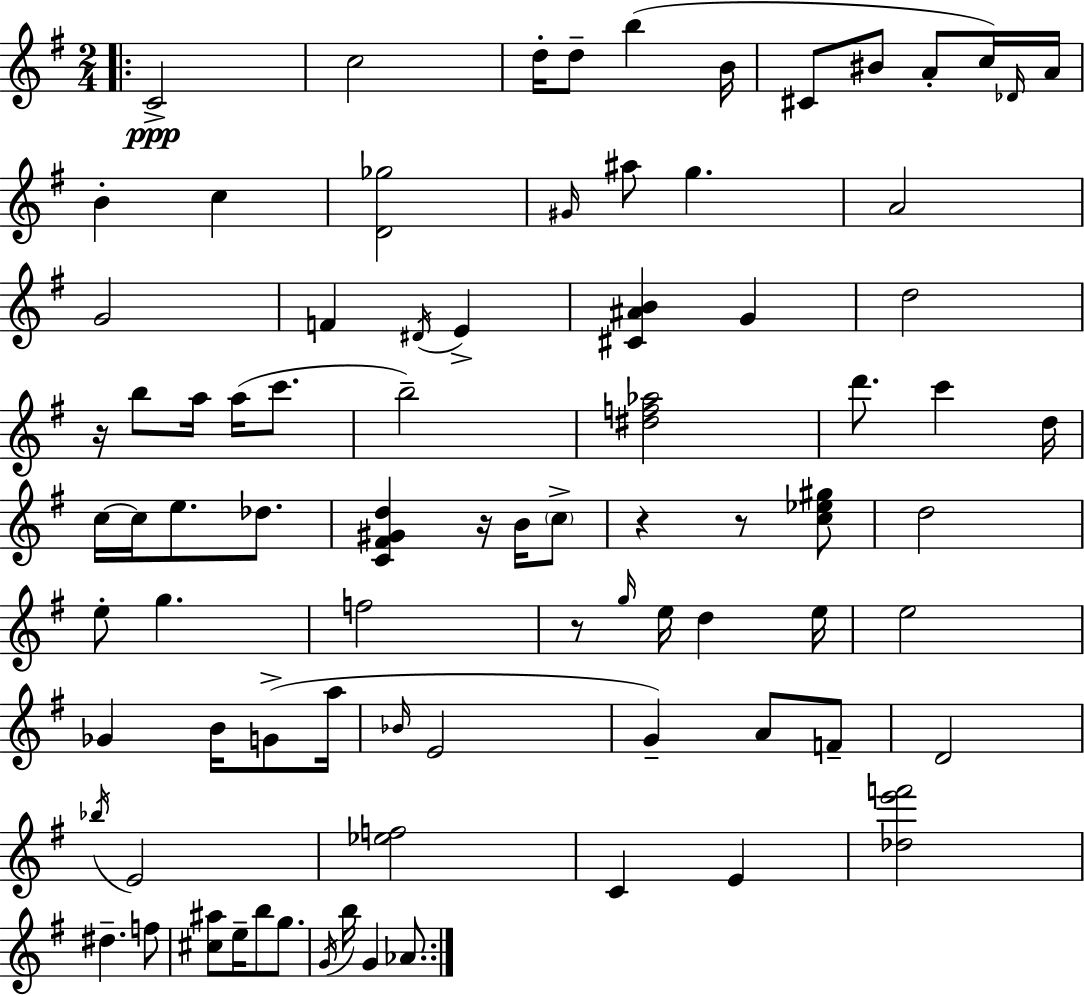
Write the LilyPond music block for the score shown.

{
  \clef treble
  \numericTimeSignature
  \time 2/4
  \key g \major
  \repeat volta 2 { \bar ".|:" c'2->\ppp | c''2 | d''16-. d''8-- b''4( b'16 | cis'8 bis'8 a'8-. c''16) \grace { des'16 } a'16 | \break b'4-. c''4 | <d' ges''>2 | \grace { gis'16 } ais''8 g''4. | a'2 | \break g'2 | f'4 \acciaccatura { dis'16 } e'4-> | <cis' ais' b'>4 g'4 | d''2 | \break r16 b''8 a''16 a''16( c'''8. | b''2--) | <dis'' f'' aes''>2 | d'''8. c'''4 d''16 | \break c''16~ c''16 e''8. des''8. | <c' fis' gis' d''>4 r16 b'16 \parenthesize c''8-> | r4 r8 <c'' ees'' gis''>8 | d''2 | \break e''8-. g''4. | f''2 | r8 \grace { g''16 } e''16 d''4 e''16 | e''2 | \break ges'4 b'16 g'8->( a''16 | \grace { bes'16 } e'2 | g'4--) a'8 f'8-- | d'2 | \break \acciaccatura { bes''16 } e'2 | <ees'' f''>2 | c'4 e'4 | <des'' e''' f'''>2 | \break dis''4.-- f''8 | <cis'' ais''>8 e''16-- b''8 g''8. | \acciaccatura { g'16 } b''16 g'4 aes'8. | }
}